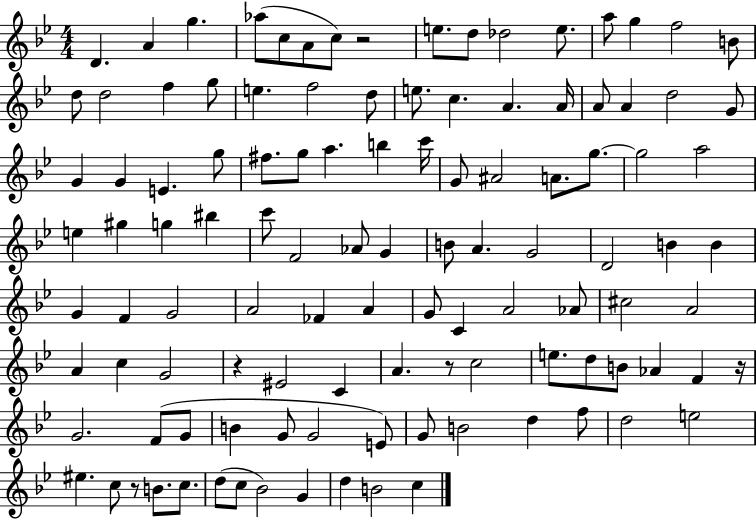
D4/q. A4/q G5/q. Ab5/e C5/e A4/e C5/e R/h E5/e. D5/e Db5/h E5/e. A5/e G5/q F5/h B4/e D5/e D5/h F5/q G5/e E5/q. F5/h D5/e E5/e. C5/q. A4/q. A4/s A4/e A4/q D5/h G4/e G4/q G4/q E4/q. G5/e F#5/e. G5/e A5/q. B5/q C6/s G4/e A#4/h A4/e. G5/e. G5/h A5/h E5/q G#5/q G5/q B#5/q C6/e F4/h Ab4/e G4/q B4/e A4/q. G4/h D4/h B4/q B4/q G4/q F4/q G4/h A4/h Fb4/q A4/q G4/e C4/q A4/h Ab4/e C#5/h A4/h A4/q C5/q G4/h R/q E#4/h C4/q A4/q. R/e C5/h E5/e. D5/e B4/e Ab4/q F4/q R/s G4/h. F4/e G4/e B4/q G4/e G4/h E4/e G4/e B4/h D5/q F5/e D5/h E5/h E#5/q. C5/e R/e B4/e. C5/e. D5/e C5/e Bb4/h G4/q D5/q B4/h C5/q